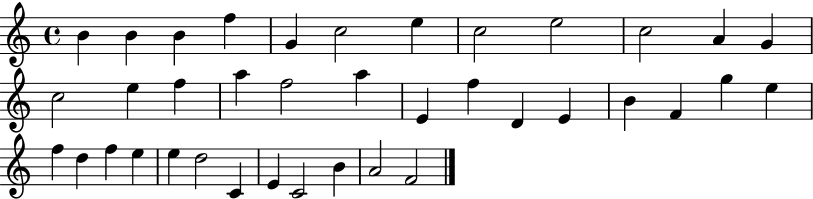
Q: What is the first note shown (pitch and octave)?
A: B4